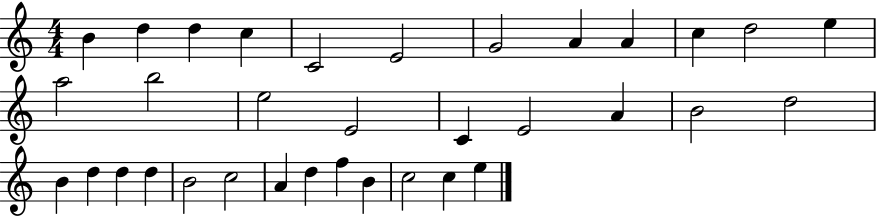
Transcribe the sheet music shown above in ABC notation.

X:1
T:
M:4/4
L:1/8
K:C
B2 d2 d2 c2 | C4 E4 | G4 A2 A2 | c2 d4 e2 |
a4 b4 | e4 E4 | C2 E4 A2 | B4 d4 |
B2 d2 d2 d2 | B4 c4 | A2 d2 f2 B2 | c4 c2 e2 |]